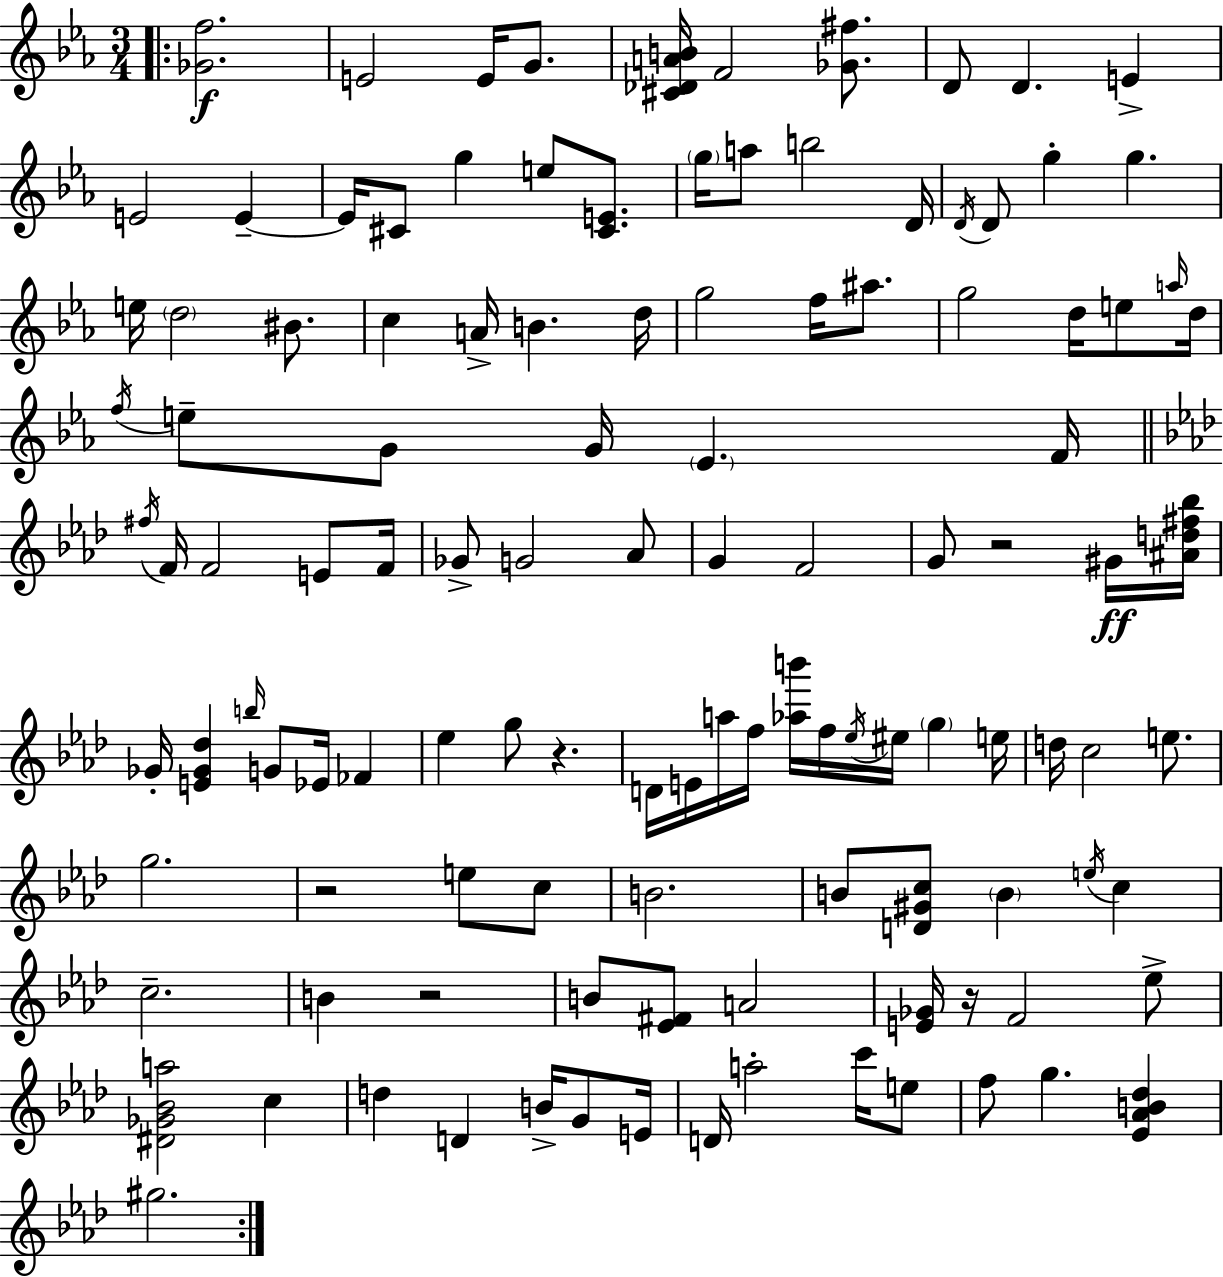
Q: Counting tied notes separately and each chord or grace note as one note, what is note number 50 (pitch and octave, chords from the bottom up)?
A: E4